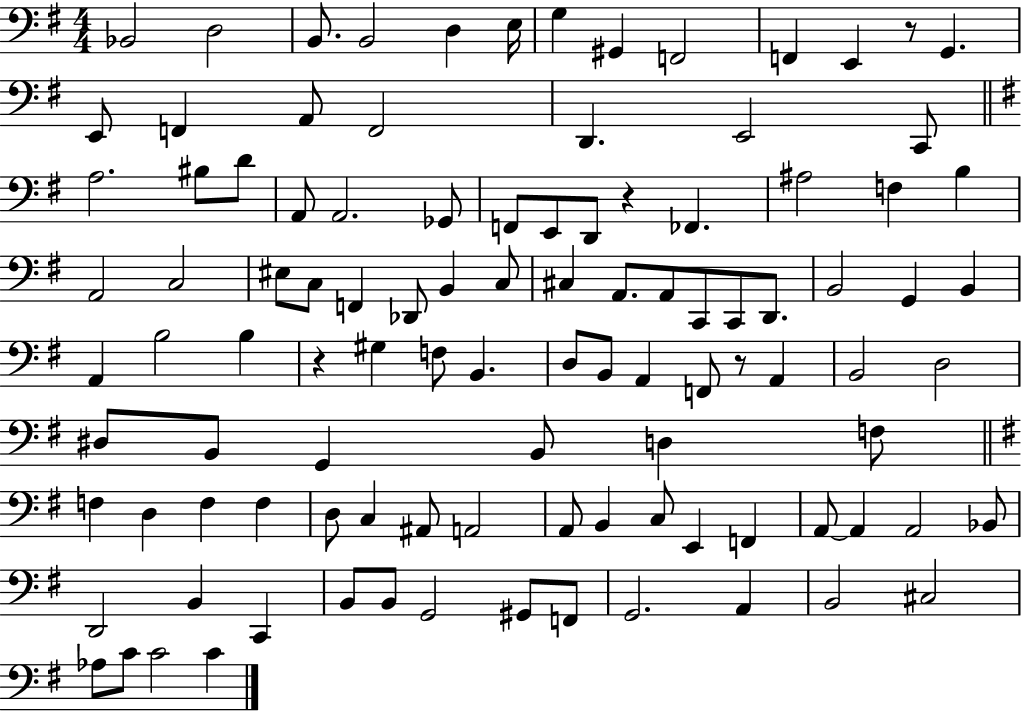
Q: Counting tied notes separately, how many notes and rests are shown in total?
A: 105